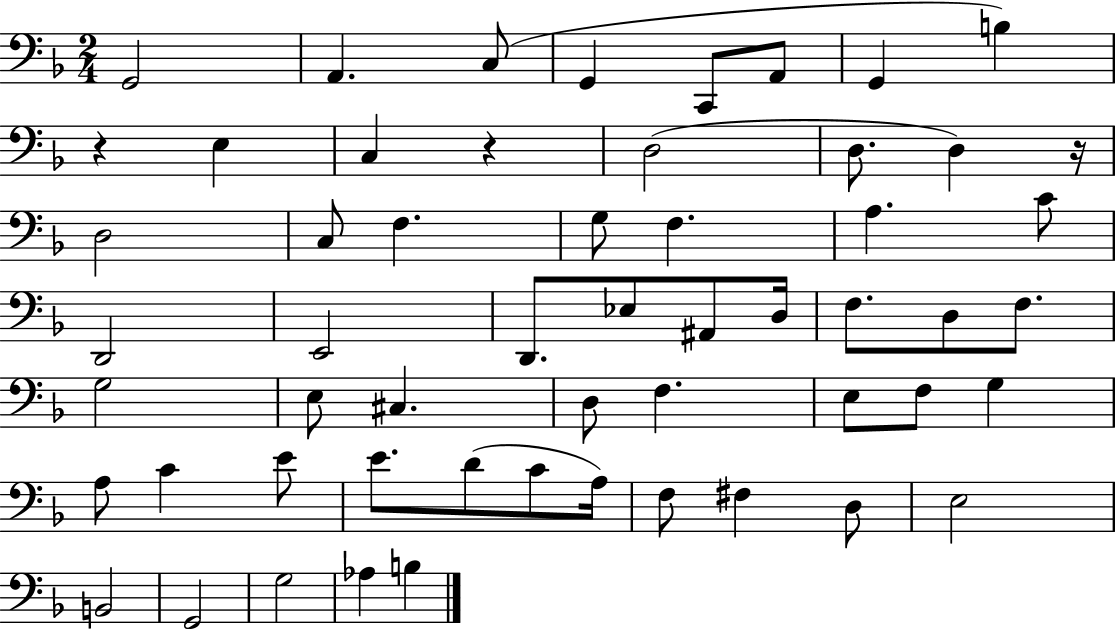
X:1
T:
M:2/4
L:1/8
K:F clef=bass
G,,4 | A,,3 (C, | G,,2 C,, A,, | G,,2 =B,2) |
z2 E,2 | C,2 z2 | (D,4 | D,3/2 D,2) z/2 |
D,4 | C, F,3 | G, F,3 | A,3 C |
D,,4 | E,,4 | D,,3/2 _E, ^A,, D,/2 | F,3/2 D, F,3/2 |
G,4 | E, ^C,3 | D, F,3 | E, F, G,2 |
A, C2 E | E3/2 (D C A,/2) | F, ^F,2 D, | E,4 |
=B,,4 | G,,4 | G,4 | _A,2 =B,2 |]